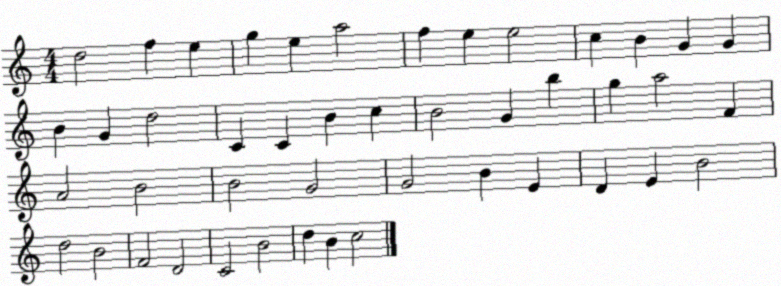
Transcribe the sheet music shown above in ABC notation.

X:1
T:
M:4/4
L:1/8
K:C
d4 f2 e2 | g2 e2 a4 | f2 e2 e4 | c2 B2 G2 G2 |
B2 G2 d4 | C2 C2 B2 c2 | B4 G2 b2 | g2 a4 F2 |
A4 B4 | B4 G4 | G4 B2 E2 | D2 E2 B4 |
d4 B4 | F4 D4 | C4 B4 | d2 B2 c4 |]